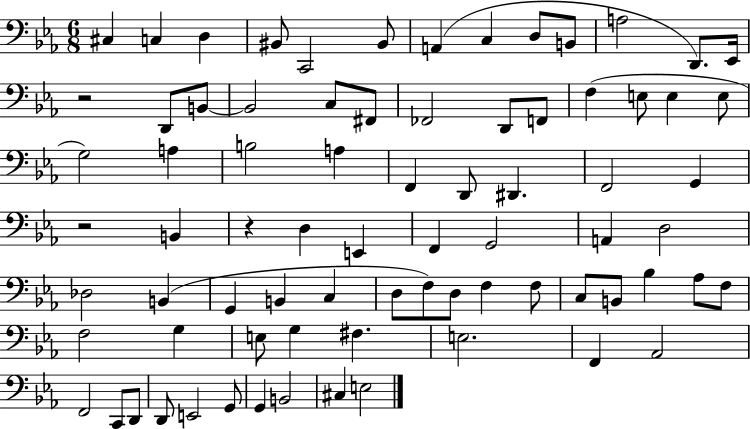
X:1
T:
M:6/8
L:1/8
K:Eb clef=bass
^C,2 =C,2 D,2 | ^B,, C,,4 ^B,, | (=A,,2 C,2 D, =B,, | =A,4 D,,3/2) E,,/2 |
z4 D,, =B,,- | =B,,4 C, ^F,, | _F,,4 D,, =F,, | (F,2 =E, =E,2 =E, |
G,4) =A,2 | =B,4 =A,2 | F,,2 D,, ^D,,3 | F,,4 G,,2 |
z4 =B,,2 | z2 D,2 =E,,2 | F,,2 G,,4 | =A,,2 D,4 |
_D,4 (=B,,2 | G,,2 =B,,2 C,2 | D, F,) D, F,2 F, | C, =B,, _B,2 A, F, |
F,4 G,2 | =E, G,2 ^F,3 | =E,6 | F,,2 A,,4 |
F,,4 C,, D,, | D,, =E,,4 G,, | G,,2 =B,,4 | ^C,2 =E,4 |]